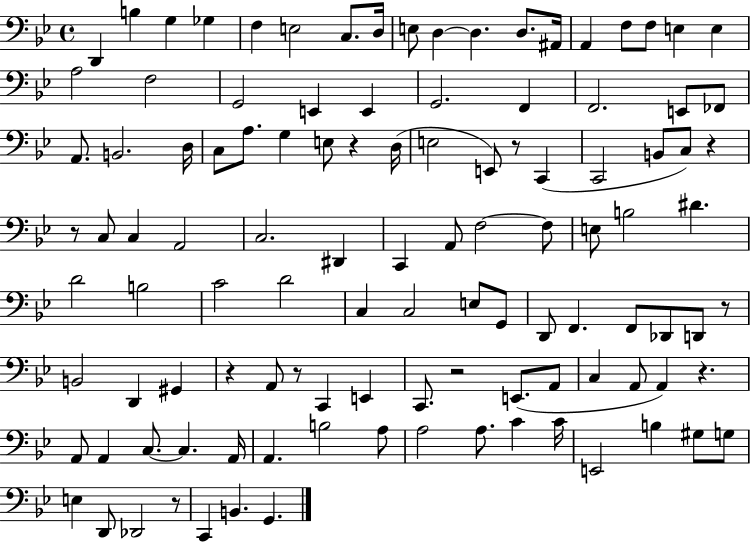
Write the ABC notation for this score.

X:1
T:
M:C
L:1/8
K:Bb clef=bass
D,,2 =B,2 G,2 _G,2 | F,2 =E,4 C,3/2 D,/2 | =E, D,2- D,3 D,3/2 ^A,,/2 | A,,2 F, F, =E,2 =E,2 |
A,4 F,4 | G,,4 =E,,2 =E,,2 | G,,6 F,,2 | F,,6 =E,, _F,, |
A,,3/2 =B,,6 D,/2 | C, A,3/2 G,2 =E, z2 (D,/2 | =E,4 =E,,) z (C,,2 | C,,4 =B,, C,) z2 |
z C, C,2 A,,4 | C,6 ^D,,2 | C,,2 A,, F,4- F, | =E, =B,4 ^D3 |
D4 =B,4 | C4 D4 | C,2 C,4 =E, G,, | D,, F,,3 F,, _D,, =D,, z |
=B,,4 D,,2 ^G,,2 | z2 A,, z C,,2 =E,,2 | C,,3/2 z4 (=E,,3/2 A,, | C,2 A,, A,,2) z3 |
A,, A,,2 C,3/2- C,3 A,,/2 | A,,3 =B,4 A, | A,4 A,3/2 C2 C/2 | =E,,4 =B,2 ^G, =G, |
=E,2 D,, _D,,4 z | C,,2 =B,,3 G,,3 |]